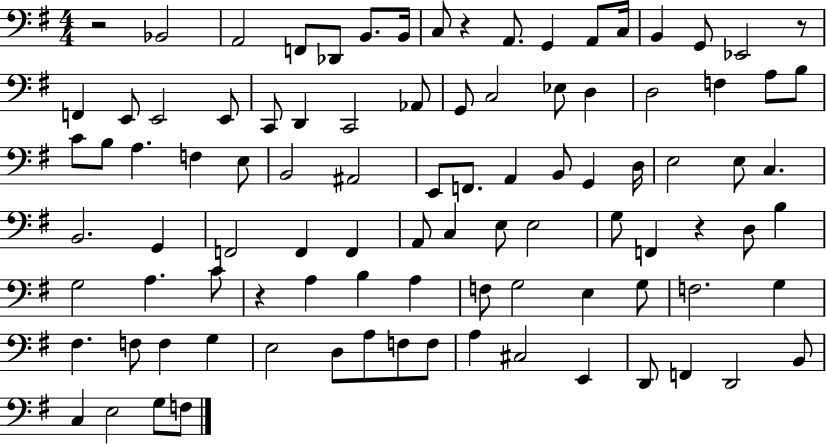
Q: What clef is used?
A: bass